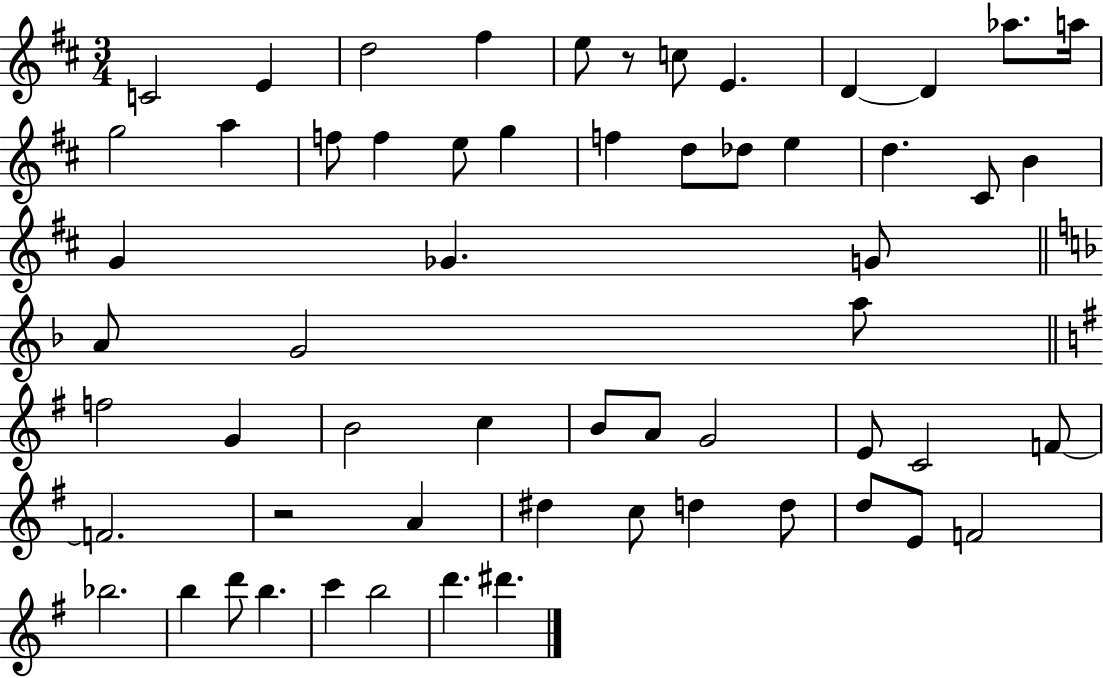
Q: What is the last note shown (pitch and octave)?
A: D#6